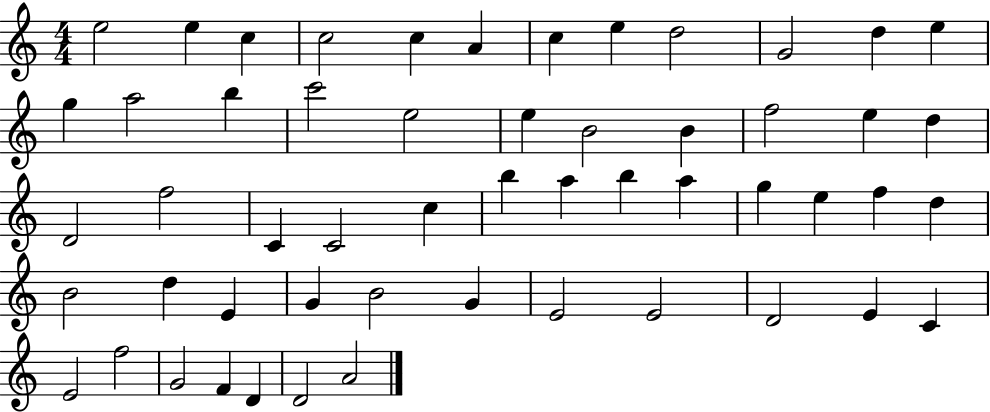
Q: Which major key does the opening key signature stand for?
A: C major